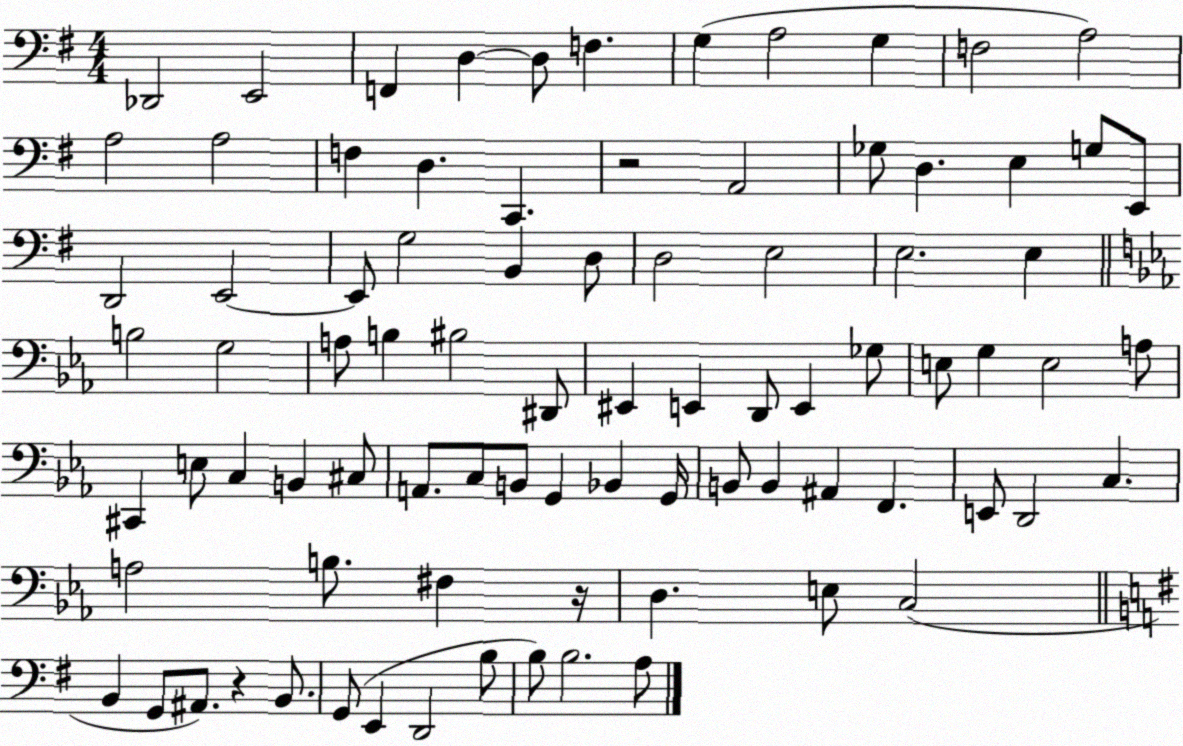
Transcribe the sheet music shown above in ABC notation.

X:1
T:
M:4/4
L:1/8
K:G clef=bass
_D,,4 E,,4 | =F,,2 D,2- D, =F,3 | (G,2 A,4 G,2 | =F,4 A,4) |
A,4 A,4 | =F,2 D,3 C,,3 | z4 A,,4 | _G, D,3 E,2 =G, E,, |
D,,4 E,,4- | E,, G,4 B,,2 D, | D,4 E,4 | E,6 E,2 ||
K:Cm clef=bass
=B,4 G,4 | =A, =B,2 ^B,4 ^D,, | ^E,,2 =E,,2 D,, =E,,2 _G, | =E, G,2 =E,4 =A, |
^C,,2 =E, =C,2 =B,,2 ^C, | =A,,3/2 C, =B,, G,,2 _B,,2 G,,/2 | =B,, =B,,2 ^A,,2 F,,3 | =E,, D,,4 C,3 |
=A,4 =B,3/2 ^F,2 z/2 | D,3 =E, (C,4 ||
K:G clef=bass
B,,2 G,, ^A,,3/2) z2 B,,3/2 | (G,, E,,2 D,,4 B, | B,) B,6 A, |]